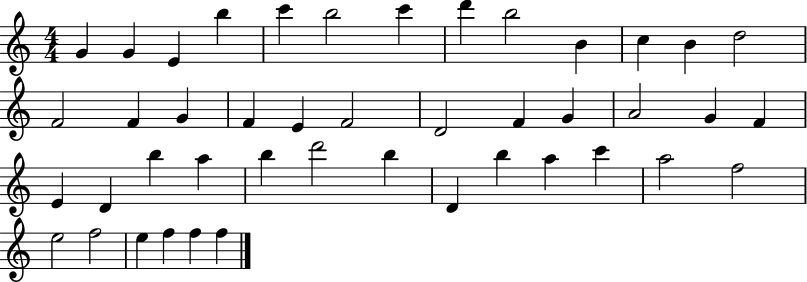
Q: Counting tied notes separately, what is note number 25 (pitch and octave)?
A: F4